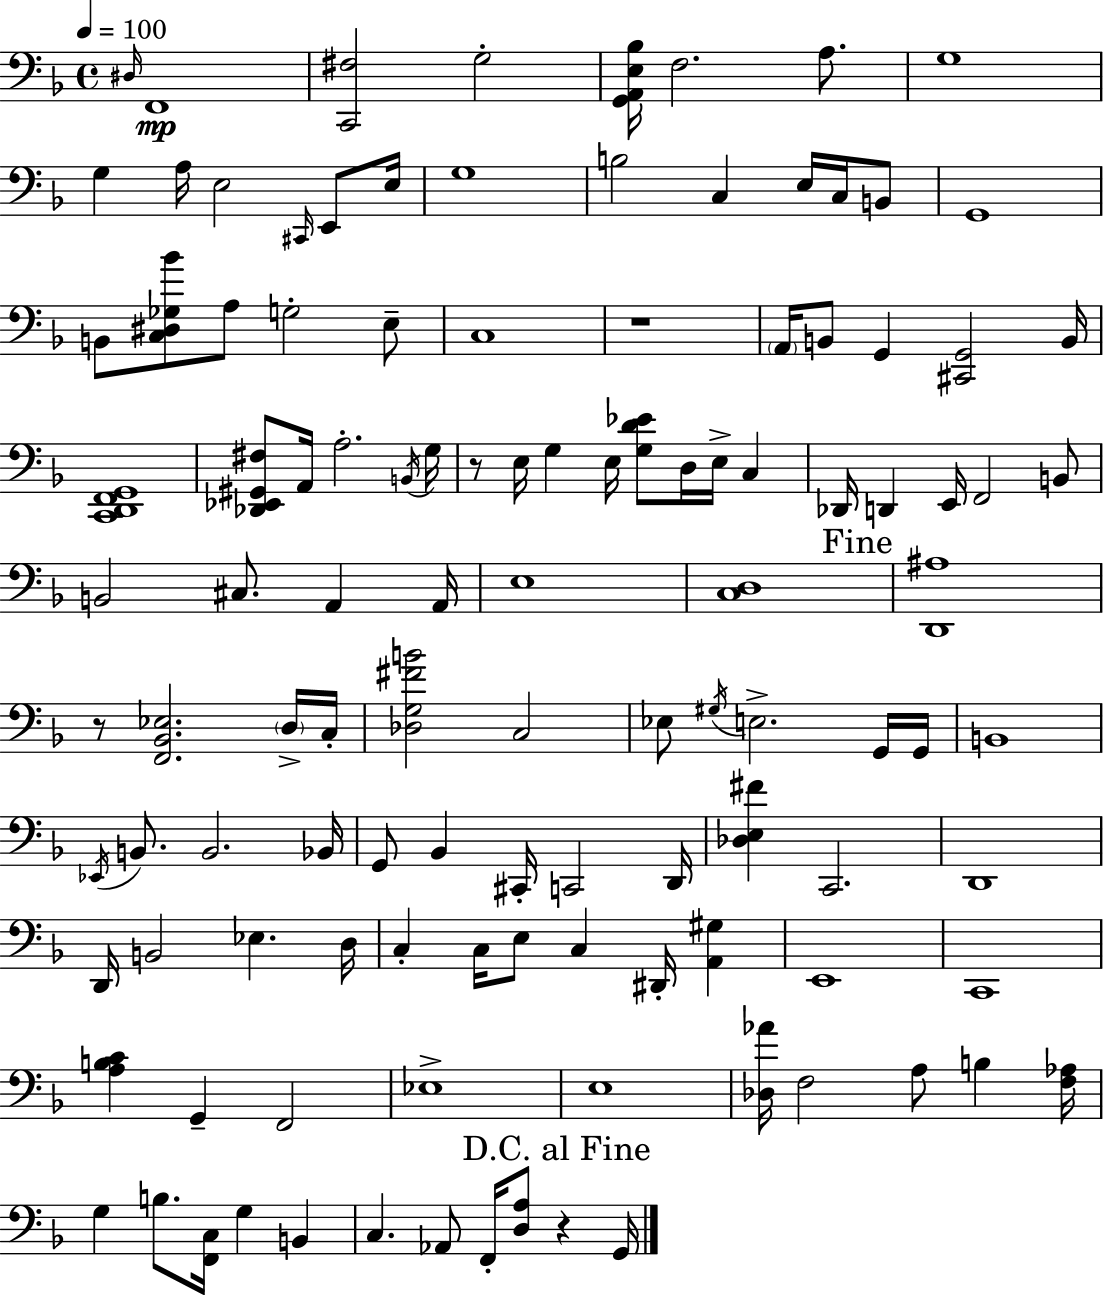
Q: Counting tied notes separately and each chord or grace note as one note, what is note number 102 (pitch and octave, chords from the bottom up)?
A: [F3,Ab3]